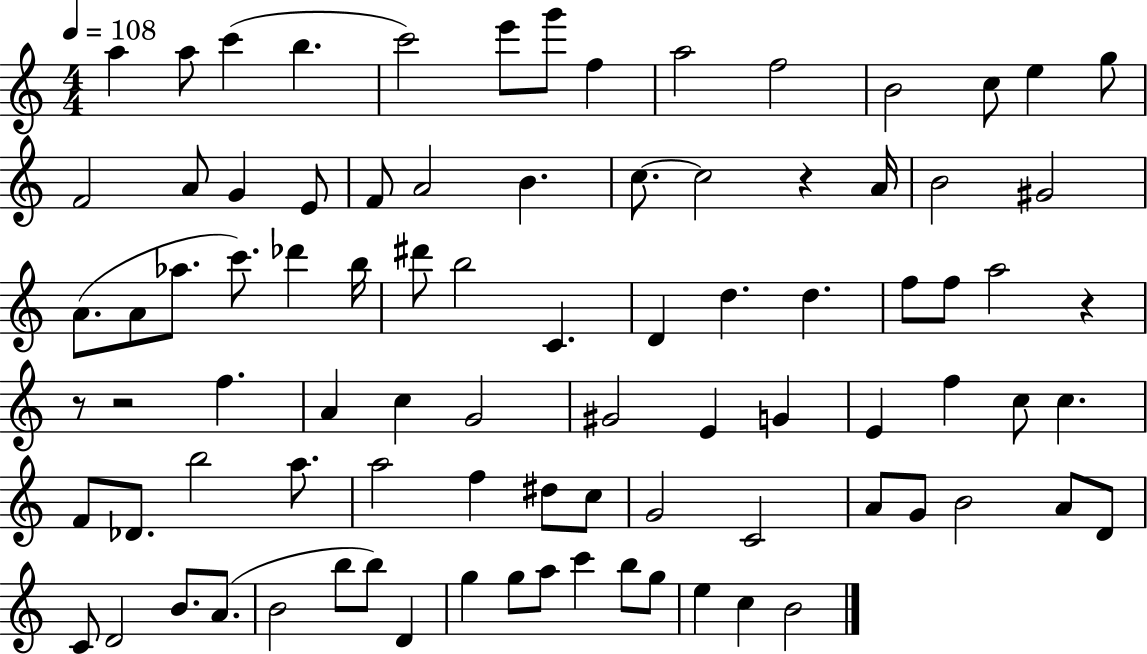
A5/q A5/e C6/q B5/q. C6/h E6/e G6/e F5/q A5/h F5/h B4/h C5/e E5/q G5/e F4/h A4/e G4/q E4/e F4/e A4/h B4/q. C5/e. C5/h R/q A4/s B4/h G#4/h A4/e. A4/e Ab5/e. C6/e. Db6/q B5/s D#6/e B5/h C4/q. D4/q D5/q. D5/q. F5/e F5/e A5/h R/q R/e R/h F5/q. A4/q C5/q G4/h G#4/h E4/q G4/q E4/q F5/q C5/e C5/q. F4/e Db4/e. B5/h A5/e. A5/h F5/q D#5/e C5/e G4/h C4/h A4/e G4/e B4/h A4/e D4/e C4/e D4/h B4/e. A4/e. B4/h B5/e B5/e D4/q G5/q G5/e A5/e C6/q B5/e G5/e E5/q C5/q B4/h